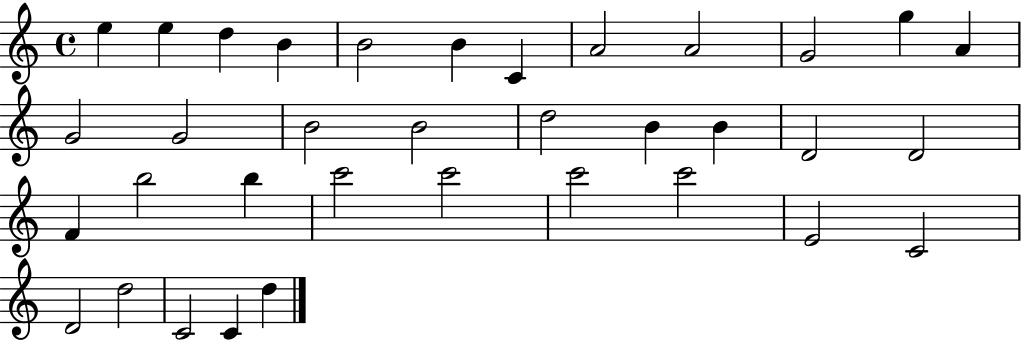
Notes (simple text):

E5/q E5/q D5/q B4/q B4/h B4/q C4/q A4/h A4/h G4/h G5/q A4/q G4/h G4/h B4/h B4/h D5/h B4/q B4/q D4/h D4/h F4/q B5/h B5/q C6/h C6/h C6/h C6/h E4/h C4/h D4/h D5/h C4/h C4/q D5/q